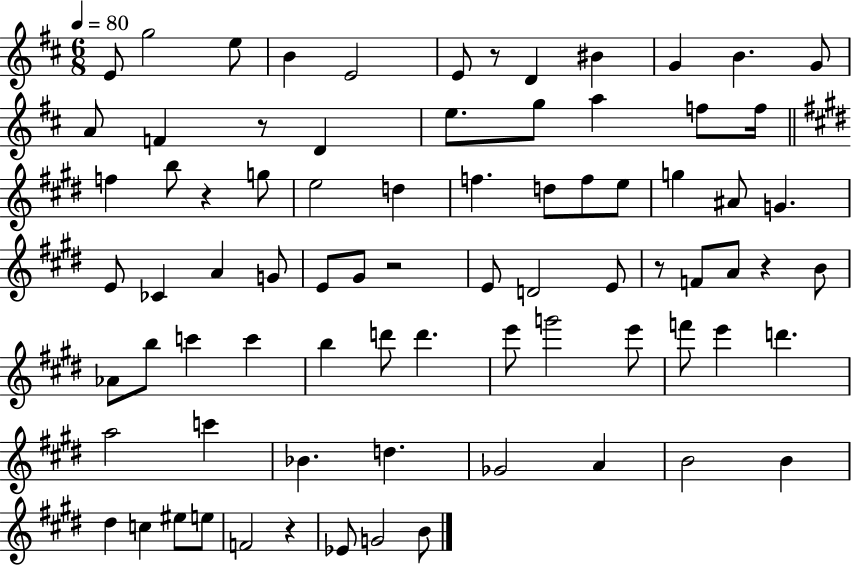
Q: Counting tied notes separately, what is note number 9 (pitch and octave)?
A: G4